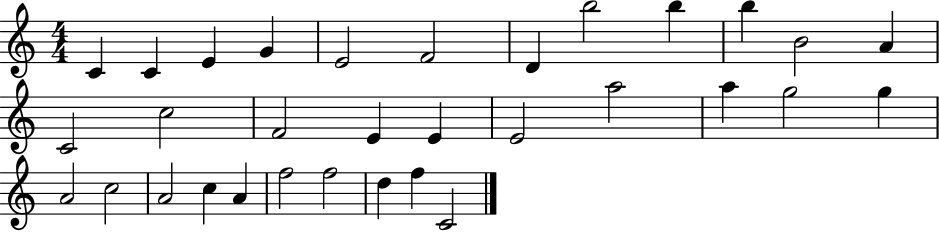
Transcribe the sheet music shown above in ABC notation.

X:1
T:
M:4/4
L:1/8
K:C
C2 C2 E2 G2 | E4 F4 | D2 b4 b2 | b2 B4 A2 |
C4 c4 | F4 E2 E2 | E4 a4 | a2 g4 g2 |
A4 c4 | A4 c2 A2 | f4 f4 | d2 f2 C4 |]